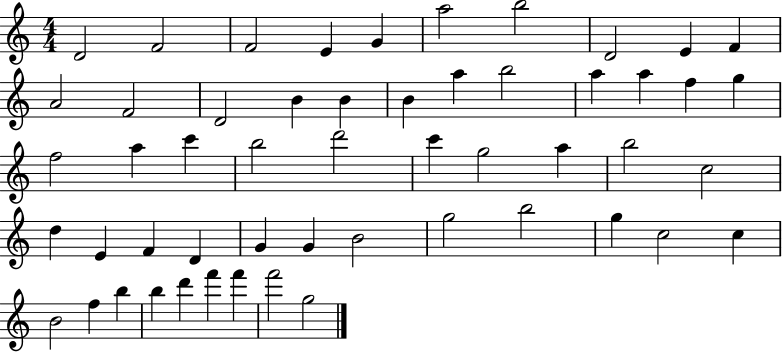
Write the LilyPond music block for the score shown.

{
  \clef treble
  \numericTimeSignature
  \time 4/4
  \key c \major
  d'2 f'2 | f'2 e'4 g'4 | a''2 b''2 | d'2 e'4 f'4 | \break a'2 f'2 | d'2 b'4 b'4 | b'4 a''4 b''2 | a''4 a''4 f''4 g''4 | \break f''2 a''4 c'''4 | b''2 d'''2 | c'''4 g''2 a''4 | b''2 c''2 | \break d''4 e'4 f'4 d'4 | g'4 g'4 b'2 | g''2 b''2 | g''4 c''2 c''4 | \break b'2 f''4 b''4 | b''4 d'''4 f'''4 f'''4 | f'''2 g''2 | \bar "|."
}